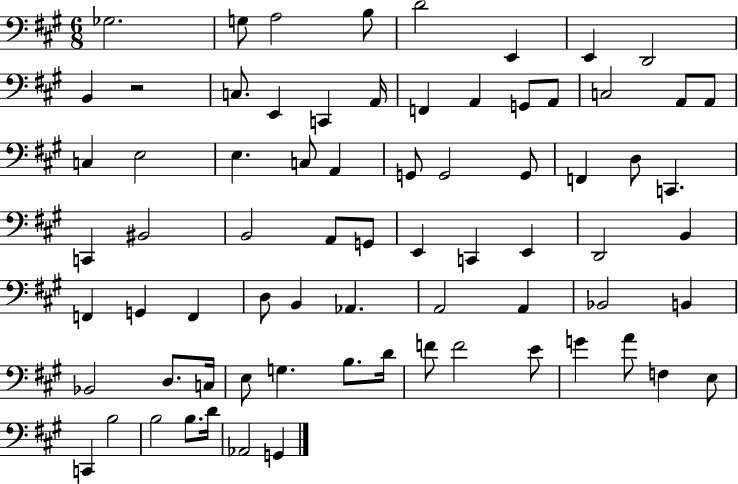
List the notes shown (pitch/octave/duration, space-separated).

Gb3/h. G3/e A3/h B3/e D4/h E2/q E2/q D2/h B2/q R/h C3/e. E2/q C2/q A2/s F2/q A2/q G2/e A2/e C3/h A2/e A2/e C3/q E3/h E3/q. C3/e A2/q G2/e G2/h G2/e F2/q D3/e C2/q. C2/q B#2/h B2/h A2/e G2/e E2/q C2/q E2/q D2/h B2/q F2/q G2/q F2/q D3/e B2/q Ab2/q. A2/h A2/q Bb2/h B2/q Bb2/h D3/e. C3/s E3/e G3/q. B3/e. D4/s F4/e F4/h E4/e G4/q A4/e F3/q E3/e C2/q B3/h B3/h B3/e. D4/s Ab2/h G2/q